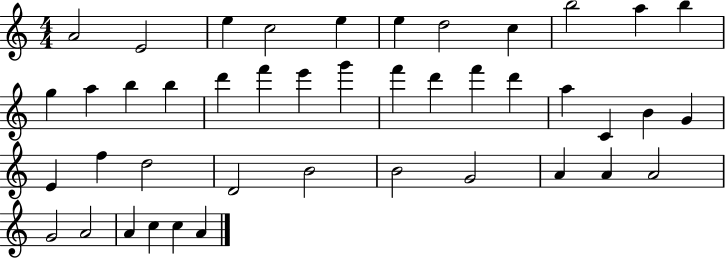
X:1
T:
M:4/4
L:1/8
K:C
A4 E4 | e2 c4 e2 | e2 d4 c2 | b4 a2 b2 |
g2 a2 b2 b2 | d'2 f'2 e'2 g'2 | f'2 d'2 f'2 d'2 | a2 C2 B2 G2 |
E2 f2 d4 | D4 B4 | B4 G4 | A2 A2 A4 |
G4 A4 | A2 c2 c2 A2 |]